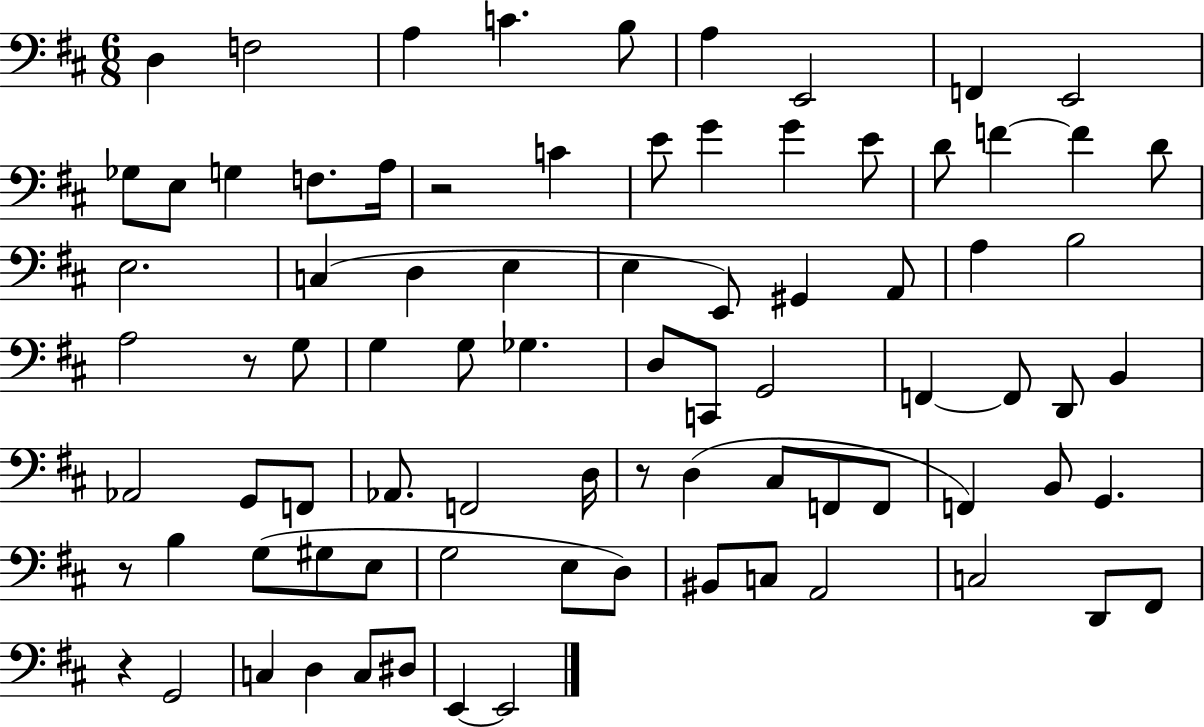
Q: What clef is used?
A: bass